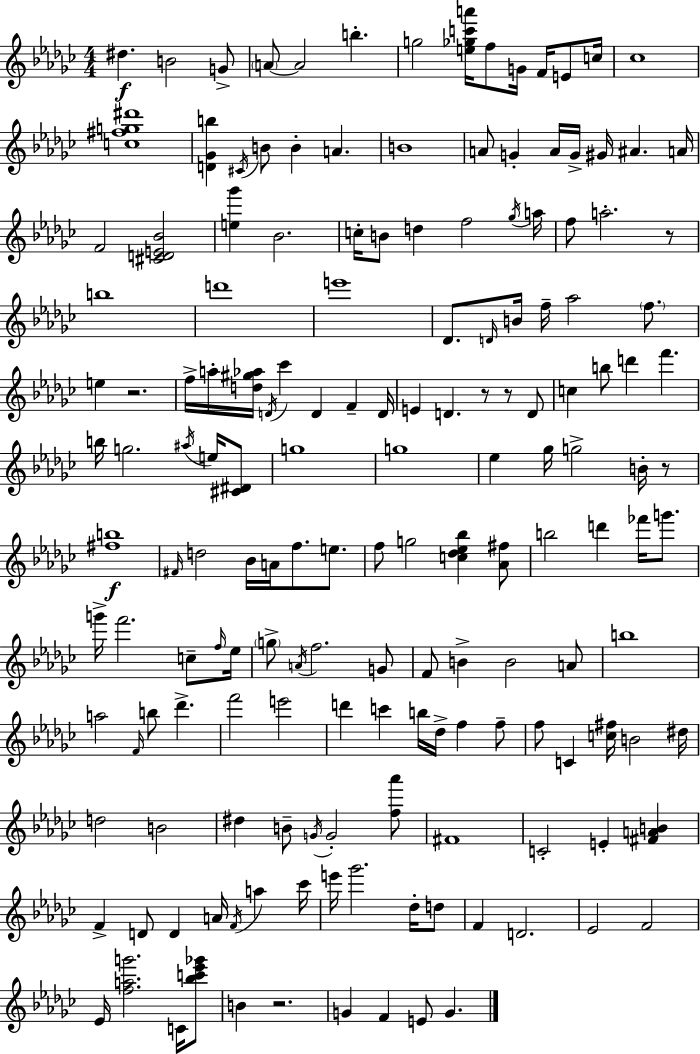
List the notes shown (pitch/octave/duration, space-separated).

D#5/q. B4/h G4/e A4/e A4/h B5/q. G5/h [E5,Gb5,C6,A6]/s F5/e G4/s F4/s E4/e C5/s Cb5/w [C5,F#5,G5,D#6]/w [D4,Gb4,B5]/q {C#4/s} B4/e B4/q A4/q. B4/w A4/e G4/q A4/s G4/s G#4/s A#4/q. A4/s F4/h [C#4,D4,E4,Bb4]/h [E5,Gb6]/q Bb4/h. C5/s B4/e D5/q F5/h {Gb5/s} A5/s F5/e A5/h. R/e B5/w D6/w E6/w Db4/e. {D4/s} B4/s F5/s Ab5/h F5/e. E5/q R/h. F5/s A5/s [D5,G#5,Ab5]/s {D4/s} Cb6/q D4/q F4/q D4/s E4/q D4/q. R/e R/e D4/e C5/q B5/e D6/q F6/q. B5/s G5/h. {A#5/s} E5/s [C#4,D#4]/e G5/w G5/w Eb5/q Gb5/s G5/h B4/s R/e [F#5,B5]/w {F#4/s} D5/h Bb4/s A4/s F5/e. E5/e. F5/e G5/h [C5,Db5,Eb5,Bb5]/q [Ab4,F#5]/e B5/h D6/q Fb6/s G6/e. G6/s F6/h. C5/e {F5/s} Eb5/s G5/e {A4/s} F5/h. G4/e F4/e B4/q B4/h A4/e B5/w A5/h {F4/s} B5/e Db6/q. F6/h E6/h D6/q C6/q B5/s Db5/s F5/q F5/e F5/e C4/q [C5,F#5]/s B4/h D#5/s D5/h B4/h D#5/q B4/e {G4/s} G4/h [F5,Ab6]/e F#4/w C4/h E4/q [F#4,A4,B4]/q F4/q D4/e D4/q A4/s {F4/s} A5/q Cb6/s E6/s Gb6/h. Db5/s D5/e F4/q D4/h. Eb4/h F4/h Eb4/s [F5,A5,G6]/h. C4/s [Bb5,C6,Eb6,Gb6]/e B4/q R/h. G4/q F4/q E4/e G4/q.